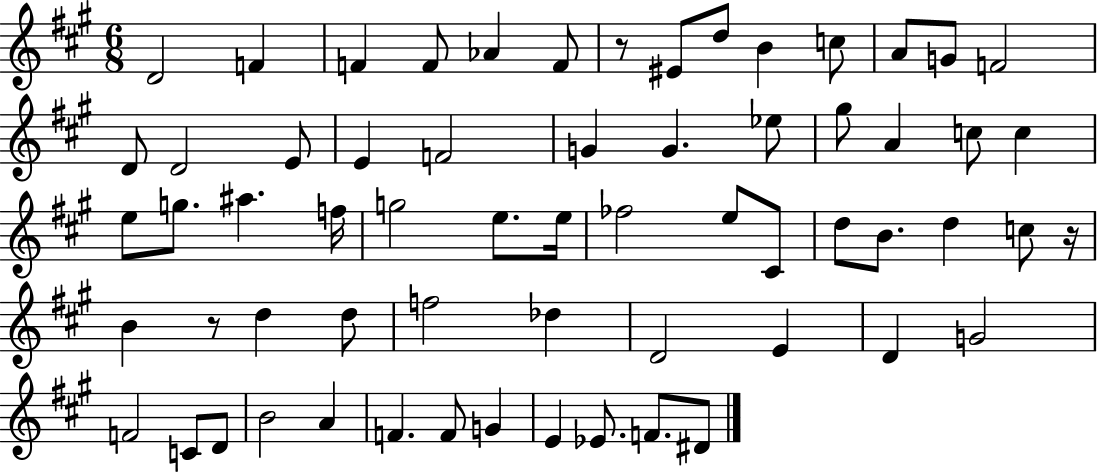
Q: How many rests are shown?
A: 3